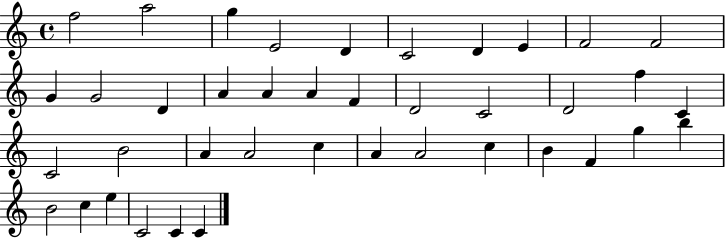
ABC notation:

X:1
T:
M:C
L:1/8
K:C
f4 a4 | g2 E4 D2 | C4 D2 E2 | F4 F4 |
G2 G4 D2 | A2 A2 A2 F2 | D4 C4 | D4 f2 C2 |
C4 B4 | A2 A4 c2 | A2 A4 c2 | B2 F2 g2 b2 |
B4 c2 e2 | C4 C2 C2 |]